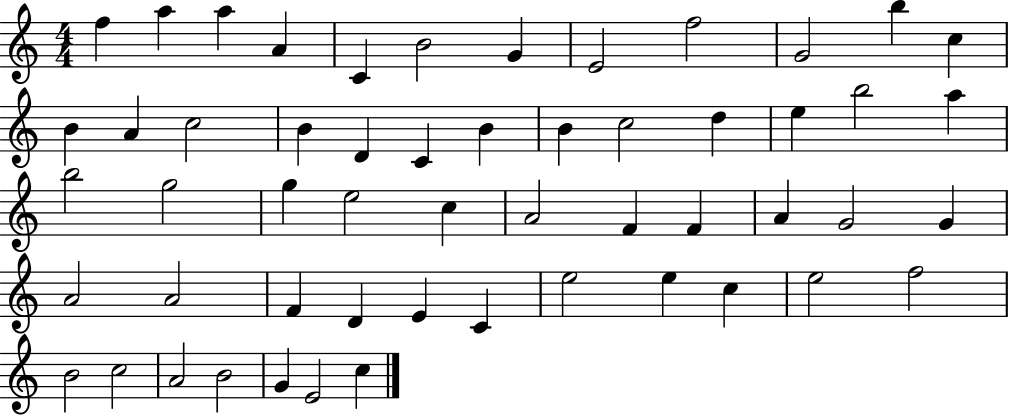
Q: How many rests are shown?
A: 0